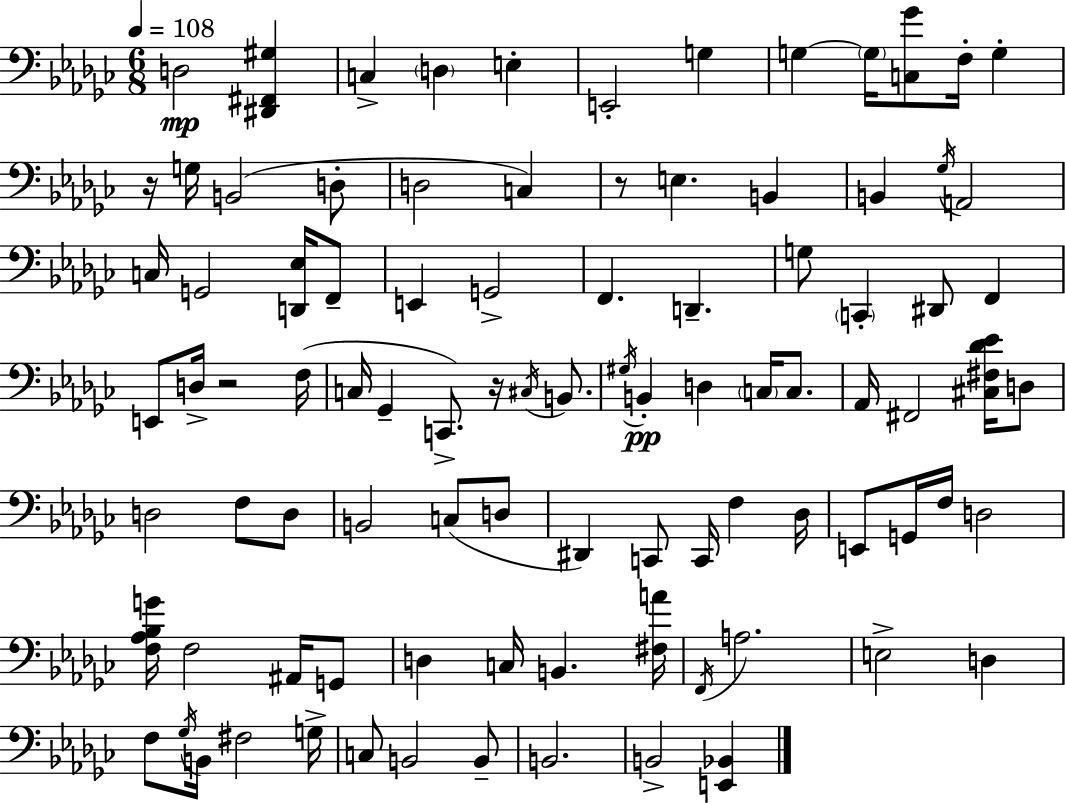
{
  \clef bass
  \numericTimeSignature
  \time 6/8
  \key ees \minor
  \tempo 4 = 108
  d2\mp <dis, fis, gis>4 | c4-> \parenthesize d4 e4-. | e,2-. g4 | g4~ \parenthesize g16 <c ges'>8 f16-. g4-. | \break r16 g16 b,2( d8-. | d2 c4) | r8 e4. b,4 | b,4 \acciaccatura { ges16 } a,2 | \break c16 g,2 <d, ees>16 f,8-- | e,4 g,2-> | f,4. d,4.-- | g8 \parenthesize c,4-. dis,8 f,4 | \break e,8 d16-> r2 f16( | c16 ges,4-- c,8.->) r16 \acciaccatura { cis16 } b,8. | \acciaccatura { gis16 }\pp b,4-. d4 \parenthesize c16 c8. | aes,16 fis,2 <cis fis des' ees'>16 d8 | \break d2 f8 d8 | b,2 c8( d8 | dis,4) c,8 c,16 f4 des16 | e,8 g,16 f16 d2 | \break <f aes bes g'>16 f2 ais,16 g,8 | d4 c16 b,4. <fis a'>16 | \acciaccatura { f,16 } a2. | e2-> d4 | \break f8 \acciaccatura { ges16 } b,16 fis2 g16-> | c8 b,2 b,8-- | b,2. | b,2-> <e, bes,>4 | \break \bar "|."
}